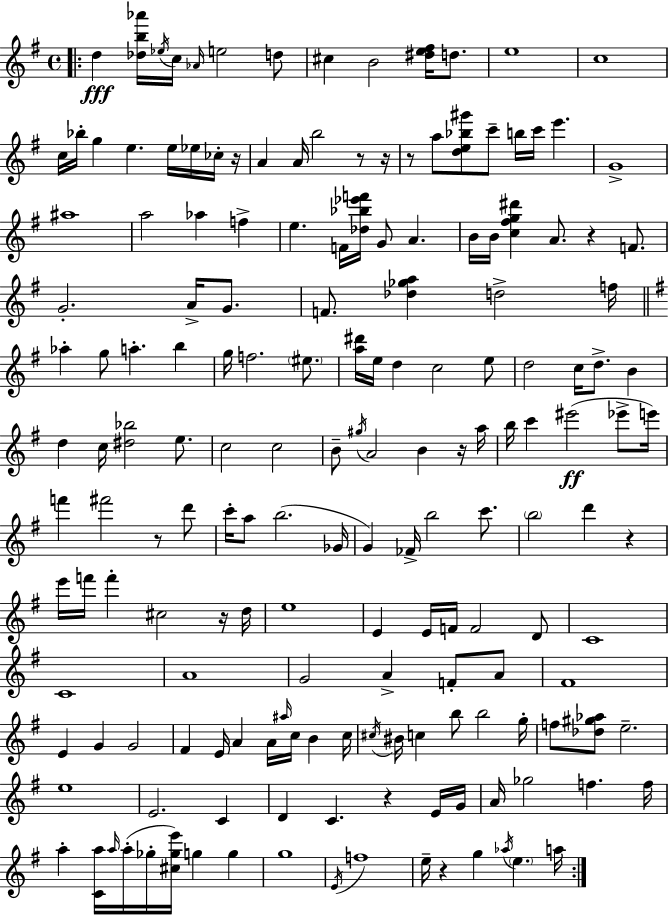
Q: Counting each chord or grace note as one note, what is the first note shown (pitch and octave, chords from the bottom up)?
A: D5